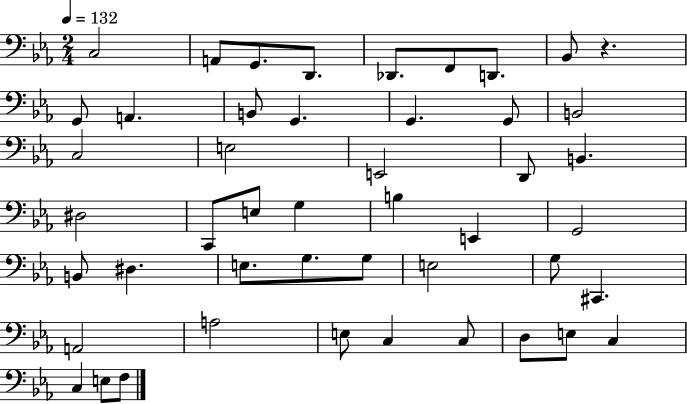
X:1
T:
M:2/4
L:1/8
Q:1/4=132
K:Eb clef=bass
C,4 | =A,, G,,3/2 D,,3/2 | _D,,3/2 F,, =D,,3/2 | B,, z3 |
G,, =A,,3 | =B,, G,,3 | G,,3 G,, | =B,,4 |
C,4 | =E,4 | =E,,4 | D,, =B,,3 |
^D,4 | C,, =E, G,2 | =B,2 =E,,2 | G,,4 |
=B,, ^D,3 | =E,3/2 G,3/2 G, | =E,4 | G, ^C,,3 |
=A,,4 | =A,4 | =E, C,2 C, | D, =E, C,2 |
C,2 =E, F, |]